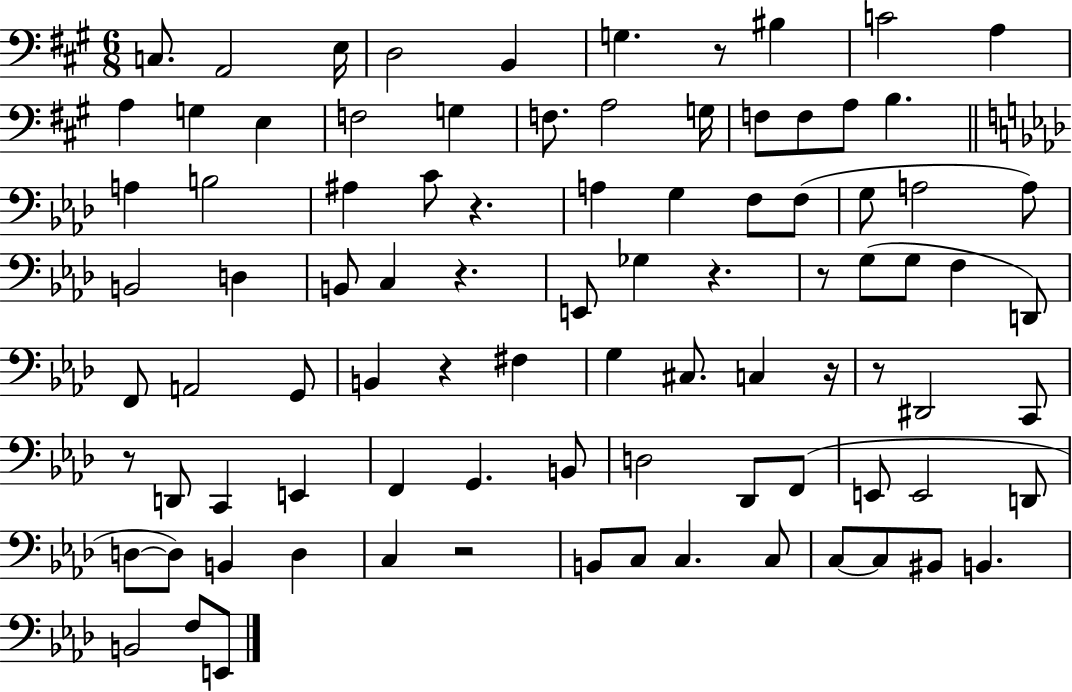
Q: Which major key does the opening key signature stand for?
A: A major